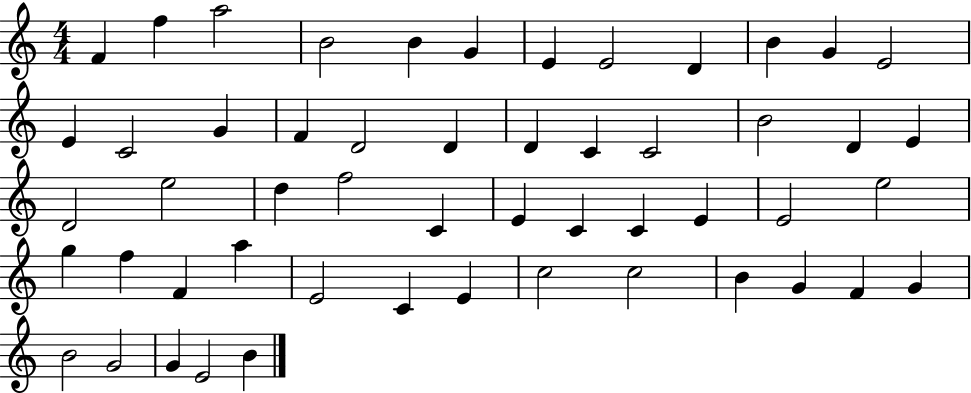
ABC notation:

X:1
T:
M:4/4
L:1/8
K:C
F2 f2 a4 | B4 B2 G2 | E2 E4 D2 | B2 G2 E4 |
E2 C4 G2 | F2 D4 D2 | D2 C2 C4 | B4 D2 E2 |
D4 e4 | d2 f4 C2 | E2 C2 C2 E2 | E4 e4 |
g2 f2 F2 a2 | E4 C2 E2 | c4 c4 | B2 G2 F2 G2 |
B4 G4 | G2 E4 B2 |]